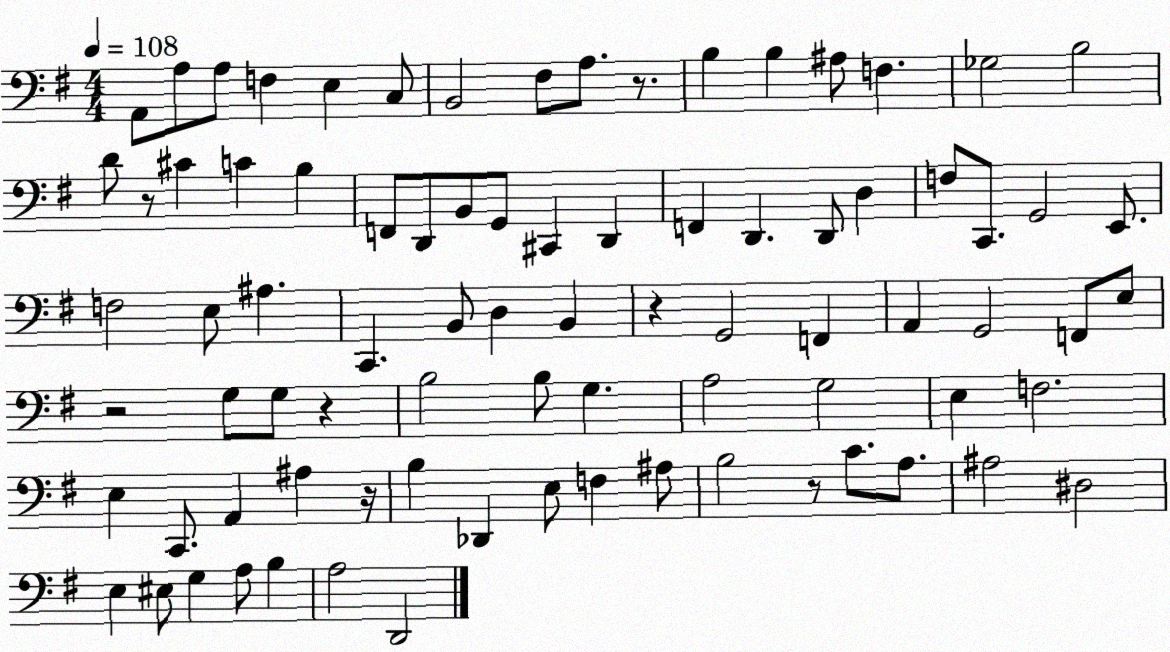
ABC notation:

X:1
T:
M:4/4
L:1/8
Q:1/4=108
K:G clef=bass
A,, A, A, =F,2 E,2 C, | B,,4 F, A,3/2 z3/2 | B,2 B,2 ^A, =F,3 | _G,4 B,4 |
D z ^C2 =C2 B,2 | =F,, D,, B,, G,, ^C,,2 D,,2 | =F,,2 D,,3 D,, D,2 | =F, C,,3/2 G,,4 E,,3/2 |
=F,4 E, ^A,3 | C,,3 B,, D,2 B,,2 | z2 G,,4 =F,,2 | A,,2 G,,4 =F,, E, |
z4 G, G, z2 | B,4 B, G,3 | A,4 G,4 | E,2 =F,6 |
E,2 C,,3/2 A,,2 ^A,2 z/2 | B,2 _D,,2 E, =F,2 ^A, | B,4 z C3/2 A,3/2 | ^A,4 ^D,4 |
E,2 ^E, G,2 A, B,2 | A,4 D,,4 |]